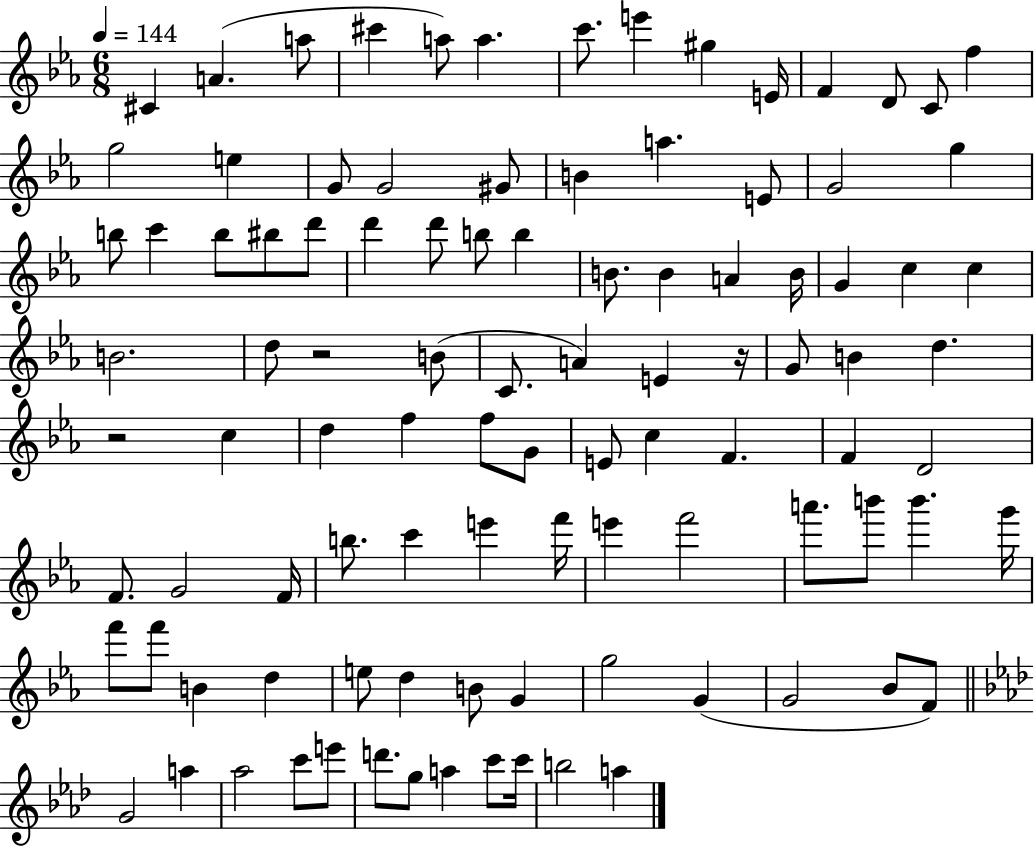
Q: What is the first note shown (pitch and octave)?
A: C#4